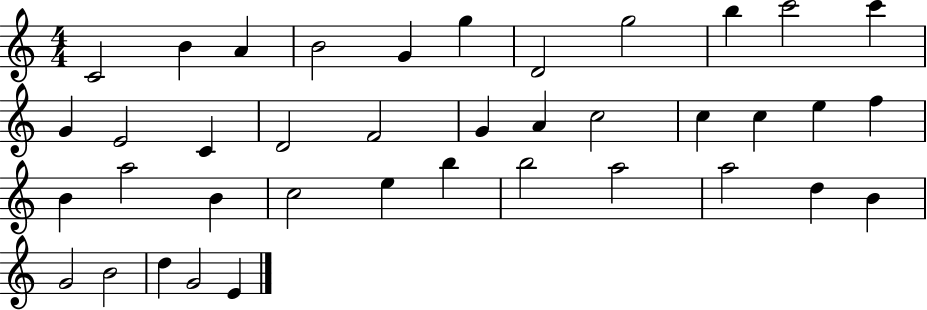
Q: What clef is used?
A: treble